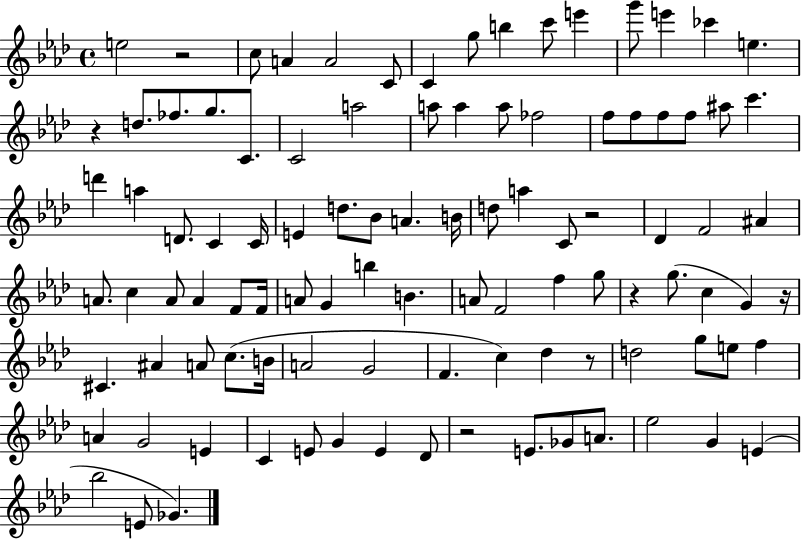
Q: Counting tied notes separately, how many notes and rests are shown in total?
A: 101